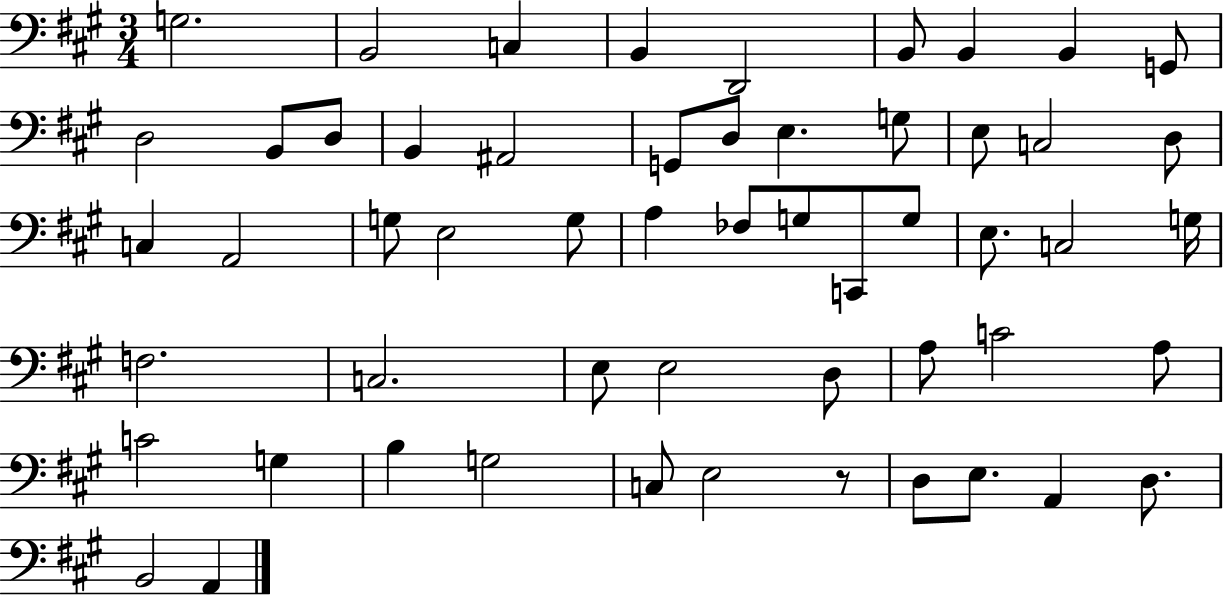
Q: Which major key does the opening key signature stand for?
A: A major